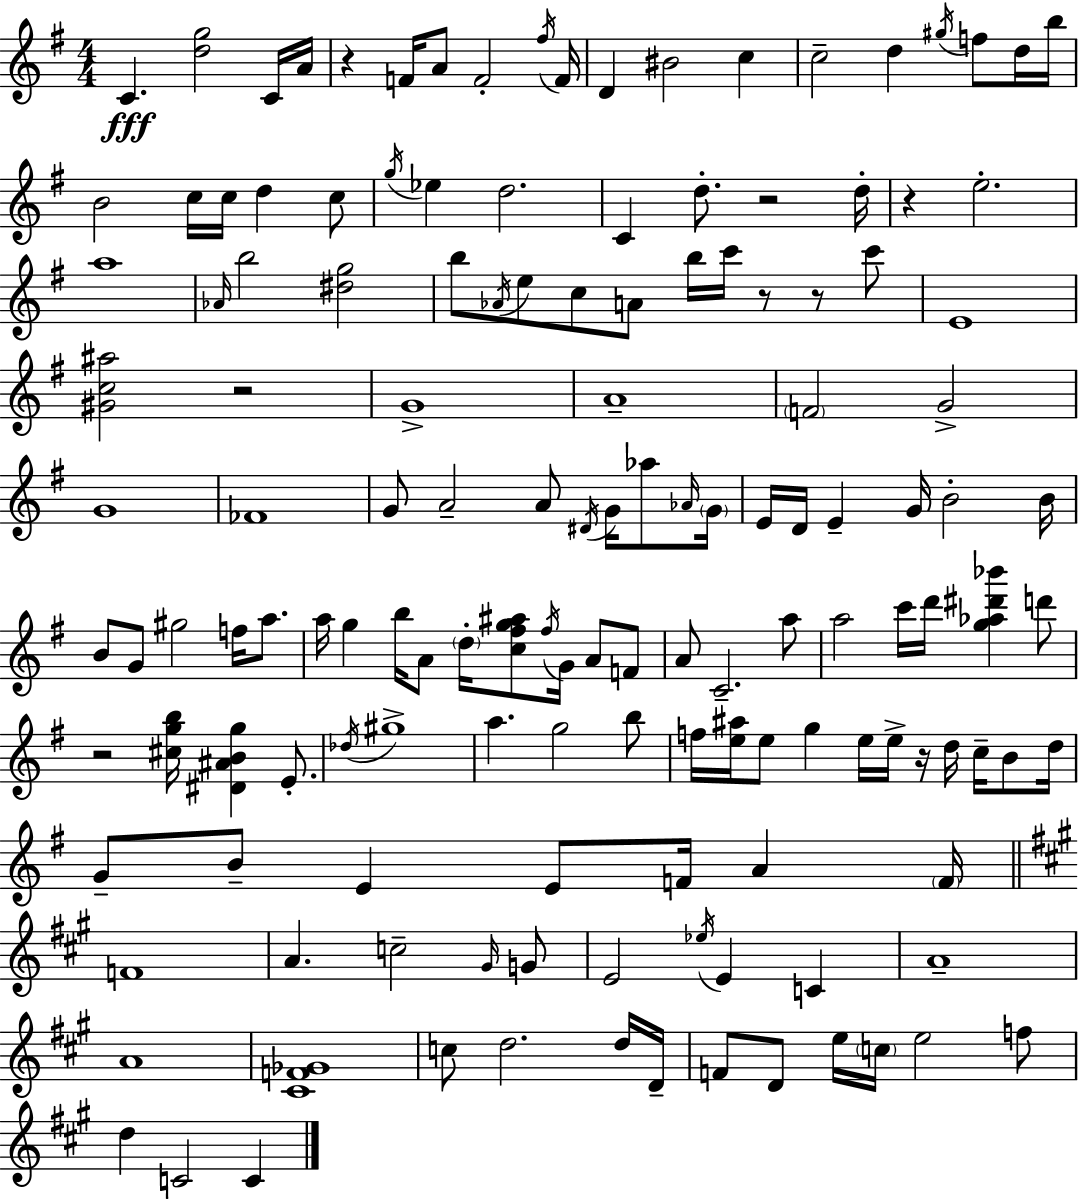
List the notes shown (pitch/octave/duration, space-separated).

C4/q. [D5,G5]/h C4/s A4/s R/q F4/s A4/e F4/h {F#5/s} F4/s D4/q B#4/h C5/q C5/h D5/q {G#5/s} F5/e D5/s B5/s B4/h C5/s C5/s D5/q C5/e {G5/s} Eb5/q D5/h. C4/q D5/e. R/h D5/s R/q E5/h. A5/w {Ab4/s} B5/h [D#5,G5]/h B5/e {Ab4/s} E5/e C5/e A4/e B5/s C6/s R/e R/e C6/e E4/w [G#4,C5,A#5]/h R/h G4/w A4/w F4/h G4/h G4/w Fb4/w G4/e A4/h A4/e {D#4/s} G4/s Ab5/e {Ab4/s} G4/s E4/s D4/s E4/q G4/s B4/h B4/s B4/e G4/e G#5/h F5/s A5/e. A5/s G5/q B5/s A4/e D5/s [C5,F#5,G5,A#5]/e {F#5/s} G4/s A4/e F4/e A4/e C4/h. A5/e A5/h C6/s D6/s [G5,Ab5,D#6,Bb6]/q D6/e R/h [C#5,G5,B5]/s [D#4,A#4,B4,G5]/q E4/e. {Db5/s} G#5/w A5/q. G5/h B5/e F5/s [E5,A#5]/s E5/e G5/q E5/s E5/s R/s D5/s C5/s B4/e D5/s G4/e B4/e E4/q E4/e F4/s A4/q F4/s F4/w A4/q. C5/h {G#4/s} G4/e E4/h {Eb5/s} E4/q C4/q A4/w A4/w [C#4,F4,Gb4]/w C5/e D5/h. D5/s D4/s F4/e D4/e E5/s C5/s E5/h F5/e D5/q C4/h C4/q